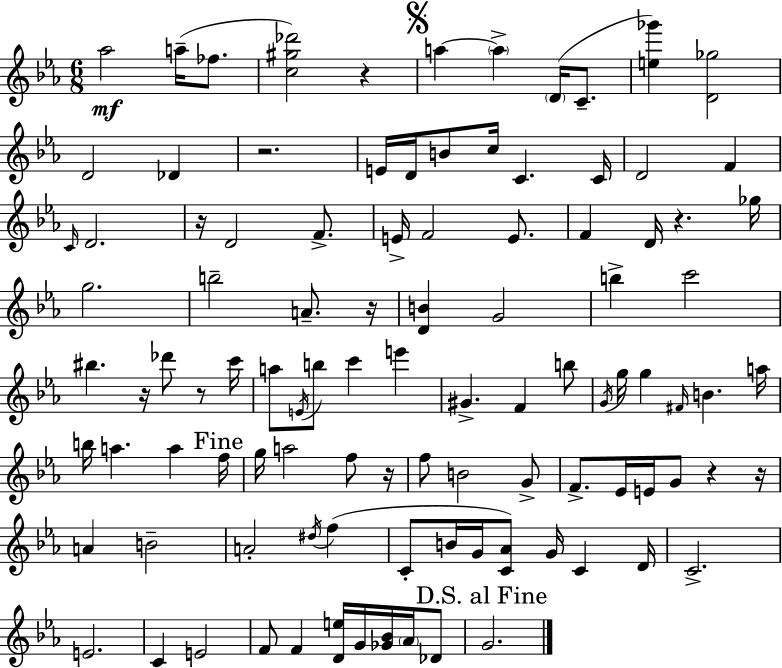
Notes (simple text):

Ab5/h A5/s Fb5/e. [C5,G#5,Db6]/h R/q A5/q A5/q D4/s C4/e. [E5,Gb6]/q [D4,Gb5]/h D4/h Db4/q R/h. E4/s D4/s B4/e C5/s C4/q. C4/s D4/h F4/q {C4/s} D4/h. R/s D4/h F4/e. E4/s F4/h E4/e. F4/q D4/s R/q. Gb5/s G5/h. B5/h A4/e. R/s [D4,B4]/q G4/h B5/q C6/h B#5/q. R/s Db6/e R/e C6/s A5/e {E4/s} B5/e C6/q E6/q G#4/q. F4/q B5/e {G4/s} G5/s G5/q {F#4/s} B4/q. A5/s B5/s A5/q. A5/q F5/s G5/s A5/h F5/e R/s F5/e B4/h G4/e F4/e. Eb4/s E4/s G4/e R/q R/s A4/q B4/h A4/h {D#5/s} F5/q C4/e B4/s G4/s [C4,Ab4]/e G4/s C4/q D4/s C4/h. E4/h. C4/q E4/h F4/e F4/q [D4,E5]/s G4/s [Gb4,Bb4]/s Ab4/s Db4/e G4/h.